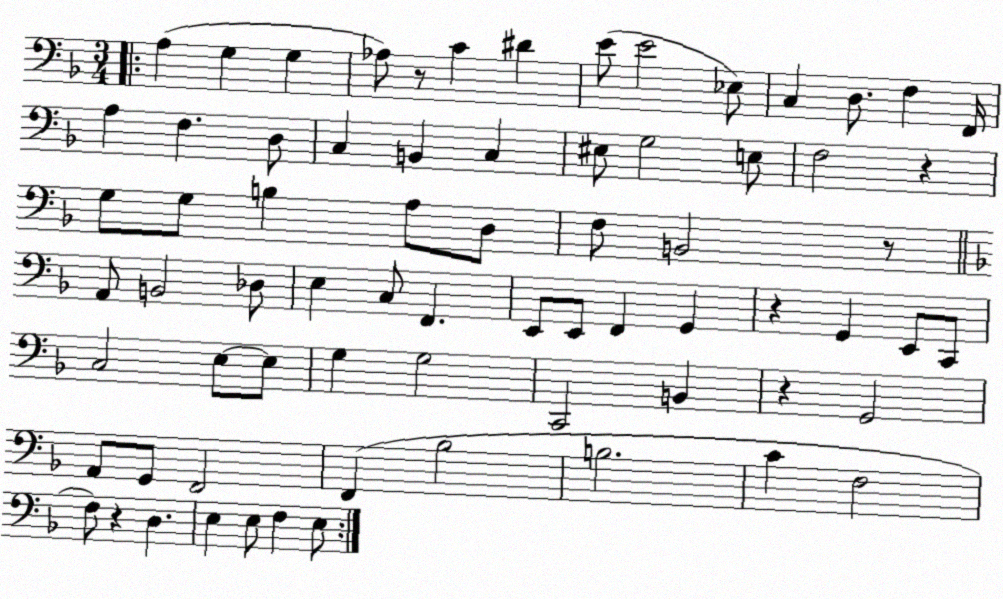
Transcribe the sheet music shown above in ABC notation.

X:1
T:
M:3/4
L:1/8
K:F clef=bass
|: (A,2 G,2 G,2 | _A,) z C2 ^D2 | (E E4 _E,) | C,2 D,3/2 F,2 F,,/2 |
A,2 F,3 D, | C,2 =B,,2 C,2 | ^E, G,4 =E, | F,4 z2 |
G, G, =B,2 A, D, | F, =B,,4 z ||
K:F clef=bass
A,, =B,,4 _D, | E,2 C, F,,3 | E,, E,, F,,2 G,,2 | z2 G,,2 E,, C,, |
C,4 E,- E, | G,2 G,4 | C,,4 =B,,2 | z2 G,,4 |
A,, G,, F,,4 | (F,,2 B,4 | =B,6 | C2 F,4 |
F,) z2 D,3 | E,2 E, F,2 E, :|